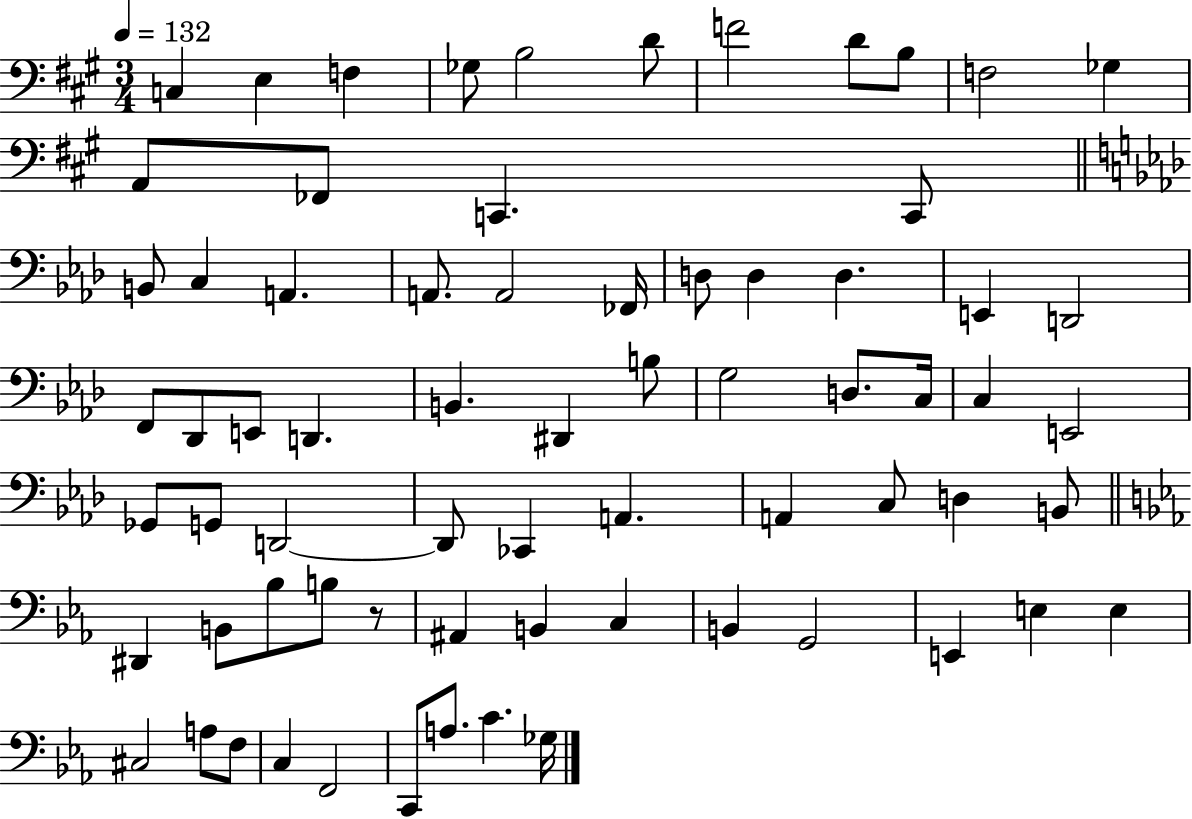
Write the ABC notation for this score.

X:1
T:
M:3/4
L:1/8
Q:1/4=132
K:A clef=bass
=C,2 E,2 =F,2 | _G, B,4 D | =F4 D B, | =F,4 _G,2 |
A,, _F,, =C,,3 =C,, ||
K:Ab clef=bass
=B,, C,2 =A,,3 | =A,,3/2 =A,,4 _F,,/2 | =D, =D,2 =D,3 | =E,,2 =D,,4 |
F,, D,, =E,, =D,,3 | =B,,3 ^D,,2 =B, | G,4 =D,3/2 C,/2 | C,2 =E,,4 |
_G,, =G,, =D,,4- | =D,, _C,,2 =A,,3 | =A,,2 C, =D,2 =B,, ||
K:Eb clef=bass
^D,,2 =B,, _B, =B, z | ^A,,2 =B,,2 C,2 | =B,,2 G,,4 | =E,,2 =E,2 =E,2 |
^C,4 =A, F, | C,2 F,,4 | C,, =A,3/2 C3 _G,/2 |]